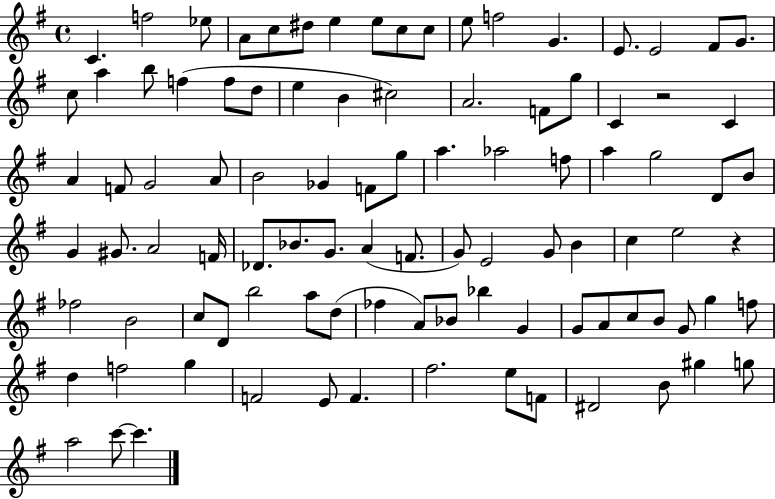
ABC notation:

X:1
T:
M:C
L:1/8
K:G
C3 =f4 _e | A c ^d e2 e c c | e =f4 G3 | E3/2 E4 F G3/2 |
c a2 b (=f2 =f d | e2 B2 ^c4) | A6 =F g | C2 z4 C2 |
A2 =F G4 A | B4 _G2 =F =g | a3 _a4 =f | a2 g4 D B |
G2 ^G3/2 A4 =F/2 | _D3/2 _B3/2 G3/2 (A2 =F3/2 | G) E4 G B2 | c2 e4 z2 |
_f4 B4 | c D b4 a (d | _f2 A) _B _b2 G2 | G A c B G g2 =f |
d2 =f4 g2 | =F4 E =F3 | f6 e =F | ^D4 B ^g2 =g |
a4 c'- c'3 |]